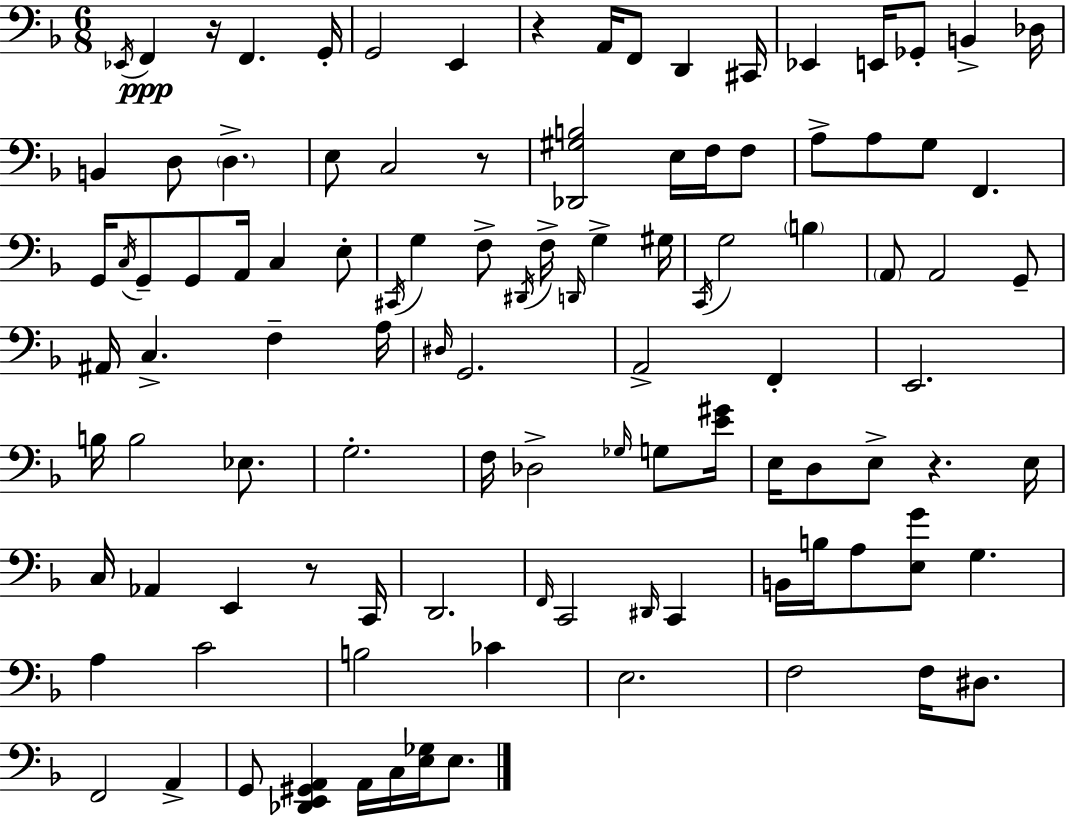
{
  \clef bass
  \numericTimeSignature
  \time 6/8
  \key f \major
  \acciaccatura { ees,16 }\ppp f,4 r16 f,4. g,16-. | g,2 e,4 | r4 a,16 f,8 d,4 cis,16 | ees,4 e,16 ges,8-. b,4-> des16 | \break b,4 d8 \parenthesize d4.-> | e8 c2 r8 | <des, gis b>2 e16 f16 f8 | a8-> a8 g8 f,4. | \break g,16 \acciaccatura { c16 } g,8-- g,8 a,16 c4 e8-. | \acciaccatura { cis,16 } g4 f8-> \acciaccatura { dis,16 } f16-> \grace { d,16 } g4-> gis16 | \acciaccatura { c,16 } g2 \parenthesize b4 | \parenthesize a,8 a,2 g,8-- | \break ais,16 c4.-> f4-- a16 | \grace { dis16 } g,2. | a,2-> f,4-. | e,2. | \break b16 b2 ees8. | g2.-. | f16 des2-> \grace { ges16 } g8 <e' gis'>16 | e16 d8 e8-> r4. e16 | \break c16 aes,4 e,4 r8 c,16 | d,2. | \grace { f,16 } c,2 \grace { dis,16 } c,4 | b,16 b16 a8 <e g'>8 g4. | \break a4 c'2 | b2 ces'4 | e2. | f2 f16 dis8. | \break f,2 a,4-> | g,8 <des, e, gis, a,>4 a,16 c16 <e ges>16 e8. | \bar "|."
}